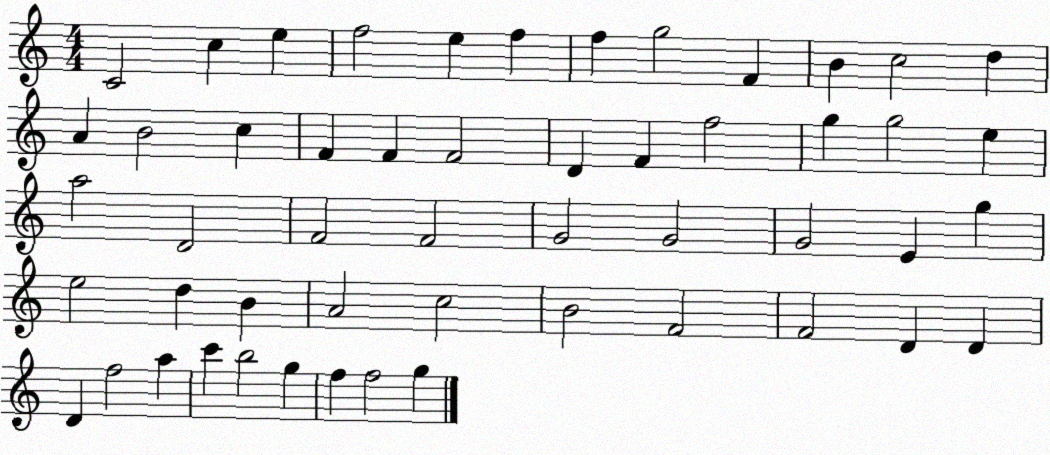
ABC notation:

X:1
T:
M:4/4
L:1/8
K:C
C4 c2 e2 | f4 e2 f2 | f2 g4 F2 | B2 c4 d2 |
A2 B4 c2 | F2 F2 F4 | D2 F2 f4 | g2 g4 e2 |
a4 D4 | F4 F4 | G4 G4 | G4 E2 g2 |
e4 d2 B2 | A4 c4 | B4 F4 | F4 D2 D2 |
D2 f4 a2 | c'2 b4 g2 | f2 f4 g2 |]